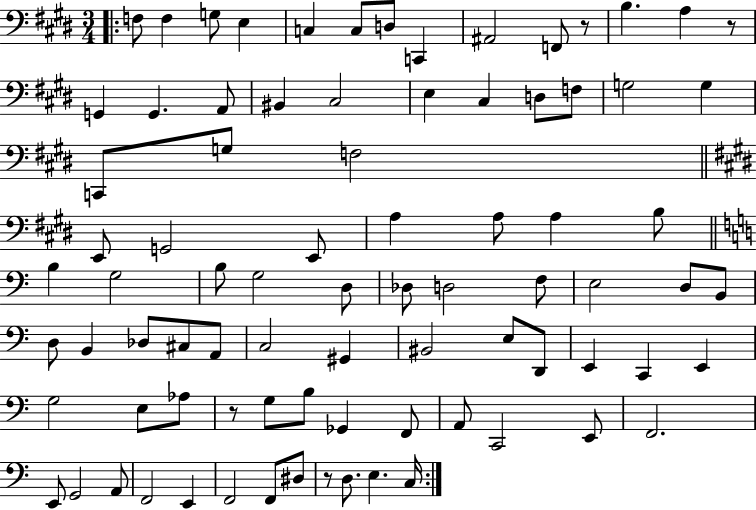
{
  \clef bass
  \numericTimeSignature
  \time 3/4
  \key e \major
  \repeat volta 2 { \bar ".|:" f8 f4 g8 e4 | c4 c8 d8 c,4 | ais,2 f,8 r8 | b4. a4 r8 | \break g,4 g,4. a,8 | bis,4 cis2 | e4 cis4 d8 f8 | g2 g4 | \break c,8 g8 f2 | \bar "||" \break \key e \major e,8 g,2 e,8 | a4 a8 a4 b8 | \bar "||" \break \key c \major b4 g2 | b8 g2 d8 | des8 d2 f8 | e2 d8 b,8 | \break d8 b,4 des8 cis8 a,8 | c2 gis,4 | bis,2 e8 d,8 | e,4 c,4 e,4 | \break g2 e8 aes8 | r8 g8 b8 ges,4 f,8 | a,8 c,2 e,8 | f,2. | \break e,8 g,2 a,8 | f,2 e,4 | f,2 f,8 dis8 | r8 d8. e4. c16 | \break }
}